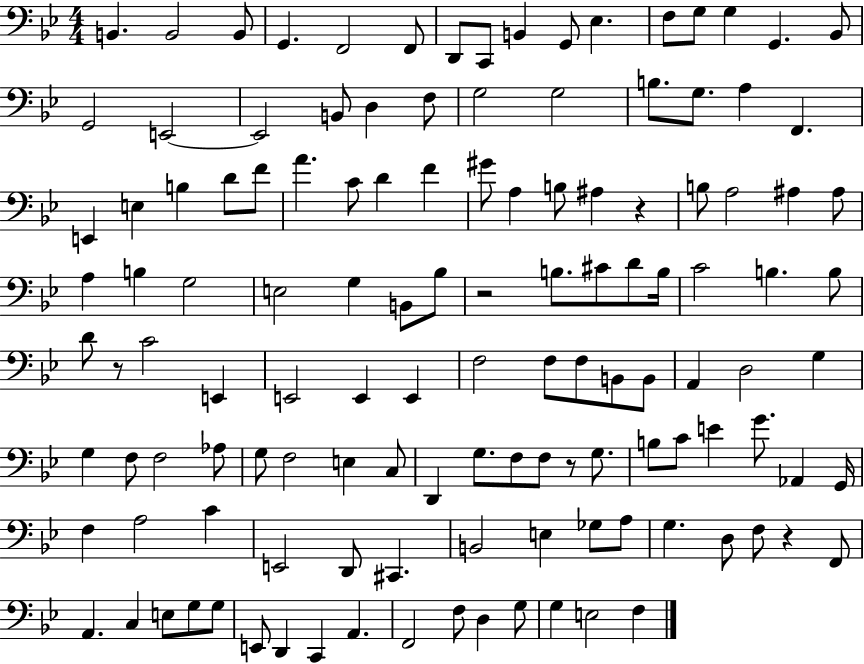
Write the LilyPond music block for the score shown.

{
  \clef bass
  \numericTimeSignature
  \time 4/4
  \key bes \major
  b,4. b,2 b,8 | g,4. f,2 f,8 | d,8 c,8 b,4 g,8 ees4. | f8 g8 g4 g,4. bes,8 | \break g,2 e,2~ | e,2 b,8 d4 f8 | g2 g2 | b8. g8. a4 f,4. | \break e,4 e4 b4 d'8 f'8 | a'4. c'8 d'4 f'4 | gis'8 a4 b8 ais4 r4 | b8 a2 ais4 ais8 | \break a4 b4 g2 | e2 g4 b,8 bes8 | r2 b8. cis'8 d'8 b16 | c'2 b4. b8 | \break d'8 r8 c'2 e,4 | e,2 e,4 e,4 | f2 f8 f8 b,8 b,8 | a,4 d2 g4 | \break g4 f8 f2 aes8 | g8 f2 e4 c8 | d,4 g8. f8 f8 r8 g8. | b8 c'8 e'4 g'8. aes,4 g,16 | \break f4 a2 c'4 | e,2 d,8 cis,4. | b,2 e4 ges8 a8 | g4. d8 f8 r4 f,8 | \break a,4. c4 e8 g8 g8 | e,8 d,4 c,4 a,4. | f,2 f8 d4 g8 | g4 e2 f4 | \break \bar "|."
}